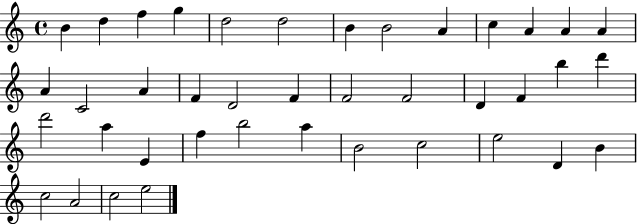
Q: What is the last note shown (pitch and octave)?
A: E5